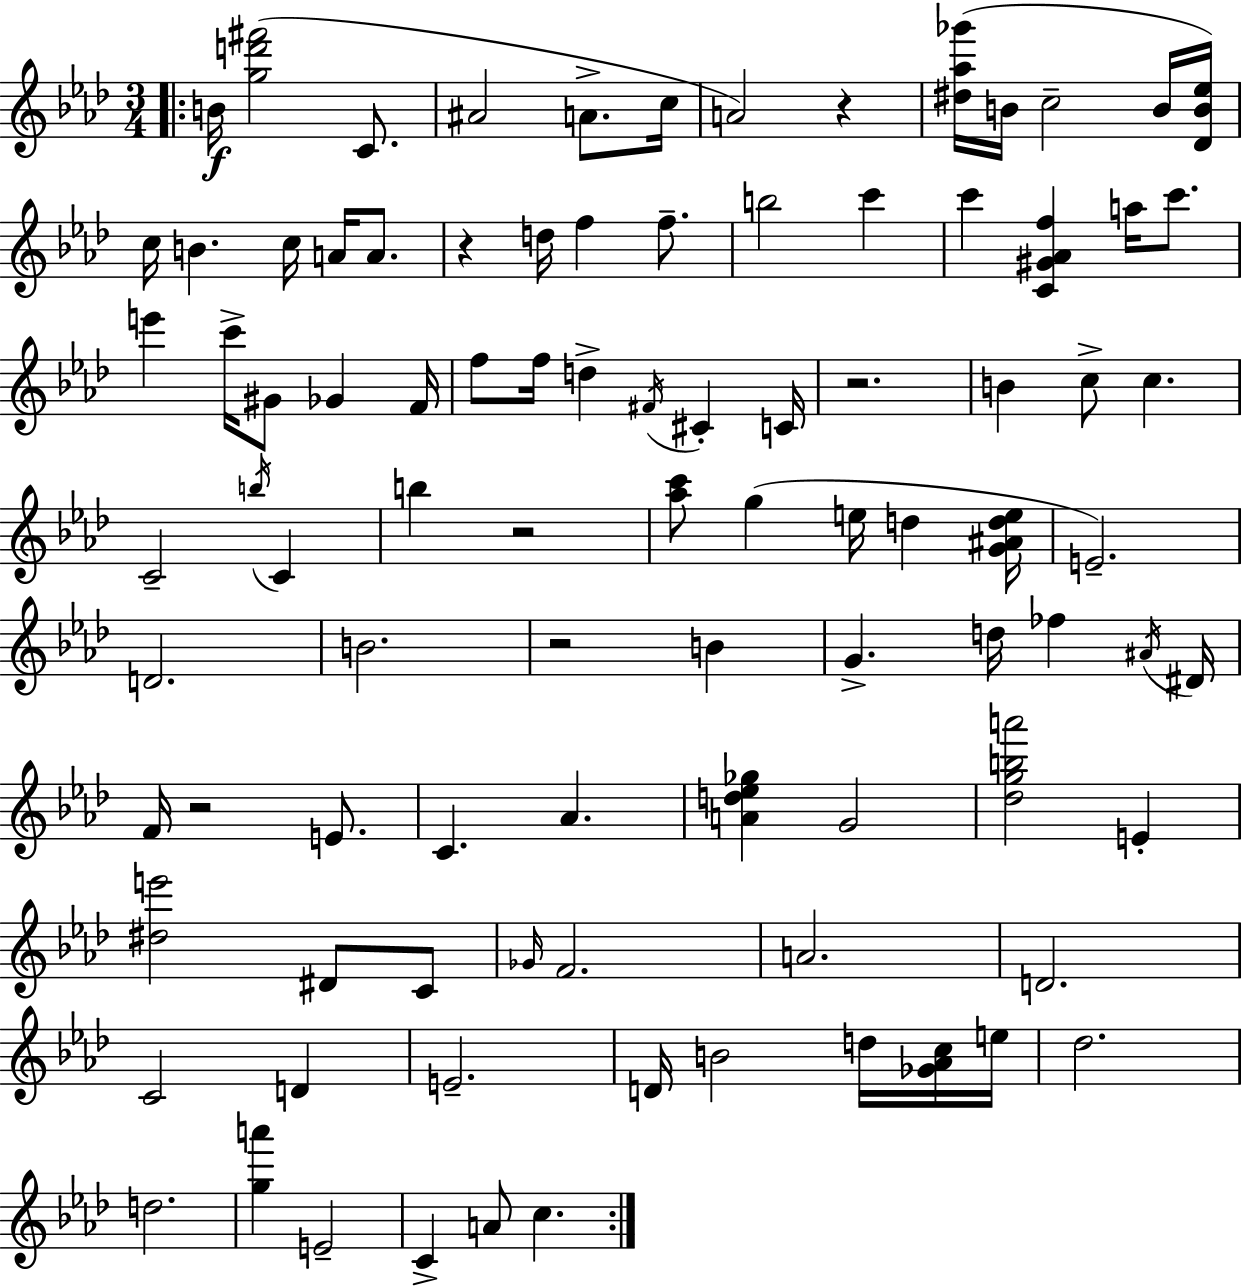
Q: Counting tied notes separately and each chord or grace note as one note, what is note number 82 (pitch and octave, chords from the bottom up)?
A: Db5